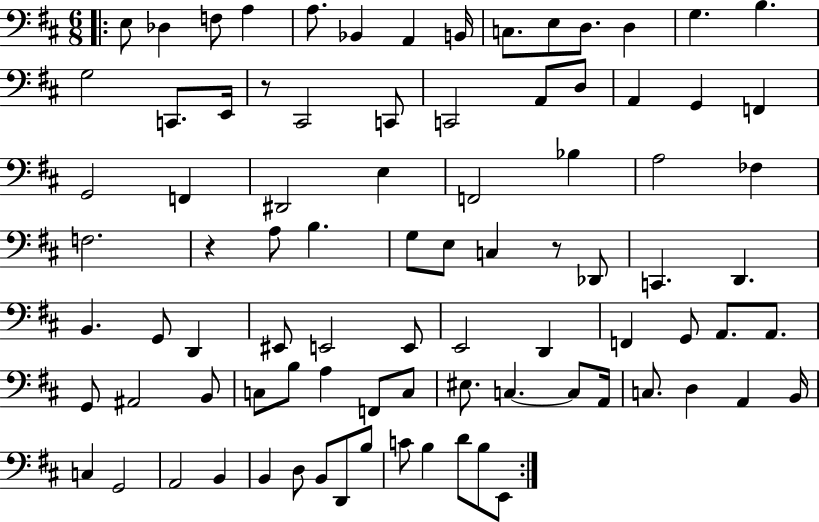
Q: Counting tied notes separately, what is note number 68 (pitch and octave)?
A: D3